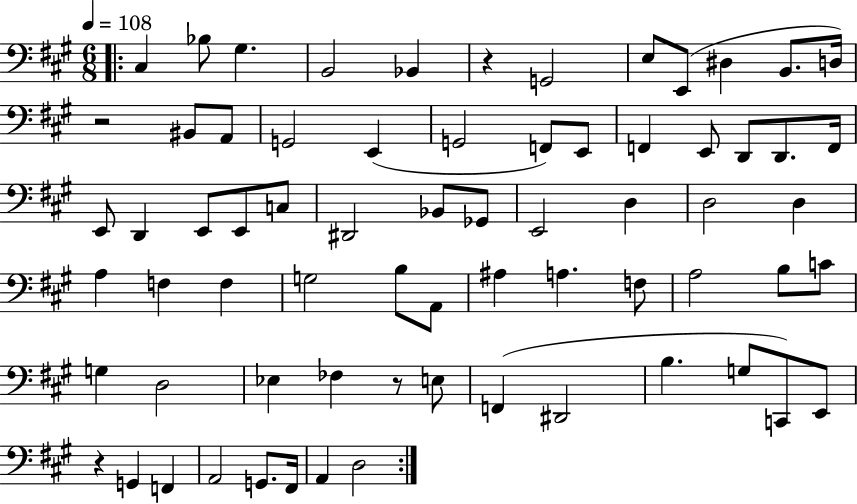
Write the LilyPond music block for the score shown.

{
  \clef bass
  \numericTimeSignature
  \time 6/8
  \key a \major
  \tempo 4 = 108
  \repeat volta 2 { \bar ".|:" cis4 bes8 gis4. | b,2 bes,4 | r4 g,2 | e8 e,8( dis4 b,8. d16) | \break r2 bis,8 a,8 | g,2 e,4( | g,2 f,8) e,8 | f,4 e,8 d,8 d,8. f,16 | \break e,8 d,4 e,8 e,8 c8 | dis,2 bes,8 ges,8 | e,2 d4 | d2 d4 | \break a4 f4 f4 | g2 b8 a,8 | ais4 a4. f8 | a2 b8 c'8 | \break g4 d2 | ees4 fes4 r8 e8 | f,4( dis,2 | b4. g8 c,8) e,8 | \break r4 g,4 f,4 | a,2 g,8. fis,16 | a,4 d2 | }
}